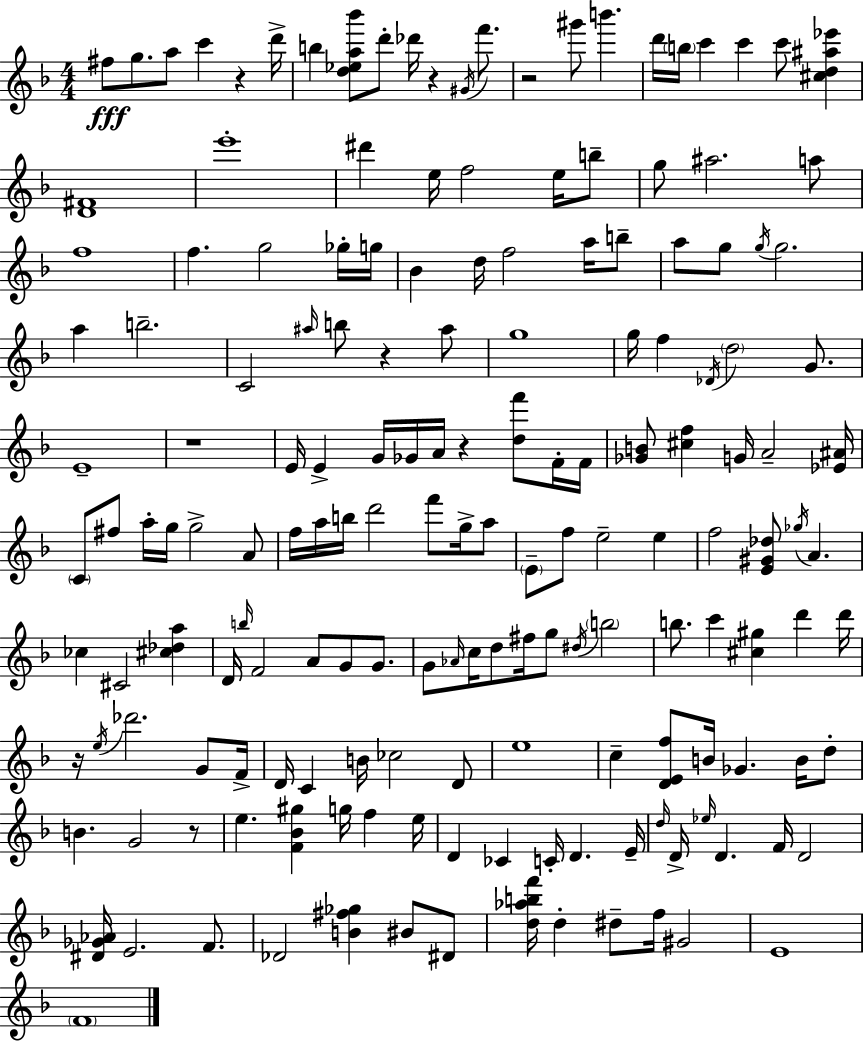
F#5/e G5/e. A5/e C6/q R/q D6/s B5/q [D5,Eb5,A5,Bb6]/e D6/e Db6/s R/q {G#4/s} F6/e. R/h G#6/e B6/q. D6/s B5/s C6/q C6/q C6/e [C#5,D5,A#5,Eb6]/q [D4,F#4]/w E6/w D#6/q E5/s F5/h E5/s B5/e G5/e A#5/h. A5/e F5/w F5/q. G5/h Gb5/s G5/s Bb4/q D5/s F5/h A5/s B5/e A5/e G5/e {G5/s} G5/h. A5/q B5/h. C4/h {A#5/s} B5/e R/q A#5/e G5/w G5/s F5/q {Db4/s} D5/h G4/e. E4/w R/w E4/s E4/q G4/s Gb4/s A4/s R/q [D5,F6]/e F4/s F4/s [Gb4,B4]/e [C#5,F5]/q G4/s A4/h [Eb4,A#4]/s C4/e F#5/e A5/s G5/s G5/h A4/e F5/s A5/s B5/s D6/h F6/e G5/s A5/e E4/e F5/e E5/h E5/q F5/h [E4,G#4,Db5]/e {Gb5/s} A4/q. Cb5/q C#4/h [C#5,Db5,A5]/q D4/s {B5/s} F4/h A4/e G4/e G4/e. G4/e {Ab4/s} C5/s D5/e F#5/s G5/e {D#5/s} B5/h B5/e. C6/q [C#5,G#5]/q D6/q D6/s R/s {E5/s} Db6/h. G4/e F4/s D4/s C4/q B4/s Cb5/h D4/e E5/w C5/q [D4,E4,F5]/e B4/s Gb4/q. B4/s D5/e B4/q. G4/h R/e E5/q. [F4,Bb4,G#5]/q G5/s F5/q E5/s D4/q Cb4/q C4/s D4/q. E4/s {D5/s} D4/s {Eb5/s} D4/q. F4/s D4/h [D#4,Gb4,Ab4]/s E4/h. F4/e. Db4/h [B4,F#5,Gb5]/q B#4/e D#4/e [D5,Ab5,B5,F6]/s D5/q D#5/e F5/s G#4/h E4/w F4/w